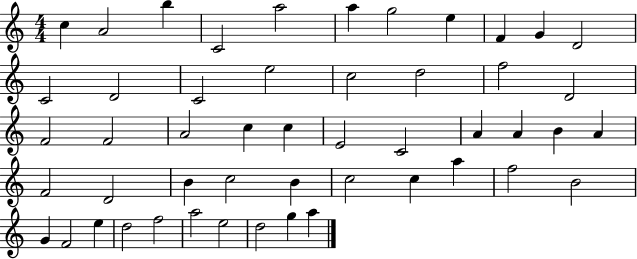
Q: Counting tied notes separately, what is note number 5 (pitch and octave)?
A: A5